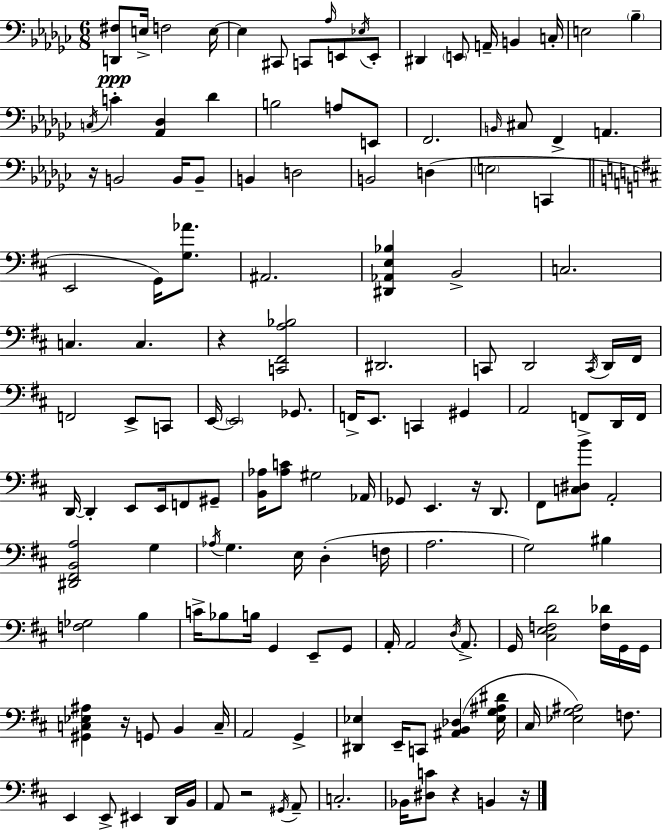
X:1
T:
M:6/8
L:1/8
K:Ebm clef=bass
!ppp![=D,,^F,] !accent!=E,/2 =F,4 =E,/2- | =E,2 ^C,, =C,, {A,/2} =E,, {/_E,/2} .=E,, | ^D,,2 =E,, !tenuto!=A,,/2 =B,,2 .=C,/2 | =E,4 !tenuto!B,2 |
{/=C,/2} .=C2 [A,,D,]2 D2 | =B,4 =A, =E,, | F,,6 | {=B,,/2} ^C, !accent!F,,2 =A,,3 |
z/2 =B,,4 =B,,/2 !tenuto!=B,, | =B,,2 =D,4 | =B,,4 (=D,2 | =E,4 =C,,2 ||
K:D clef=bass
E,,4 G,,/2) [G,_A]3/2 | ^A,,6 | [^D,,_A,,E,_B,]2 !accent!=B,,4 | =C,6 |
=C,3 =C,3 | z2 [=C,,F,,A,_B,]4 | ^D,,6 | =C,, D,,4 {/=C,,/2} D,,/2 F,,/2 |
=F,,4 !accent!E,, =C,, | E,,/2- E,,4 _G,,3/2 | !accent!=F,,/2 E,,3/2 =C,,2 ^G,,2 | A,,4 !accent!=F,, D,,/2 =F,,/2 |
D,,/2- .D,,2 E,, E,,/2 =F,, !tenuto!^G,, | [B,,_A,]/2 [_A,=C] ^G,4 _A,,/2 | _G,, E,,3 z/2 D,,3/2 | F,, [=C,^D,B] .A,,4 |
[^D,,F,,B,,A,]4 G,2 | {/_A,/2} G,3 E,/2 (.D,2 =F,/2 | A,6 | G,4) ^B,2 |
[=F,_G,]4 B,2 | !accent!=C/2 _B, =B,/2 G,,2 !tenuto!E,, G,, | .A,,/2 A,,4 {/D,/2} !accent!A,,3/2 | G,,/2 [C,E,=F,D]4 [=F,_D]/2 G,,/2 G,,/2 |
[^G,,=C,_E,^A,]2 z/2 =G,, B,,2 !tenuto!=C,/2 | A,,4 !accent!G,,2 | [^D,,_E,]2 !tenuto!=E,,/2 =C,, ([^A,,B,,_D,]2 [_E,G,^A,^D]/2 | C,/2 [_E,G,^A,]4) =F,3/2 |
E,,2 !accent!E,, ^E,,2 D,,/2 B,,/2 | A,, z4 {/^G,,/2} !tenuto!A,, | .=C,6 | _B,,/2 [^D,=C] z2 =B,,2 z/2 |]